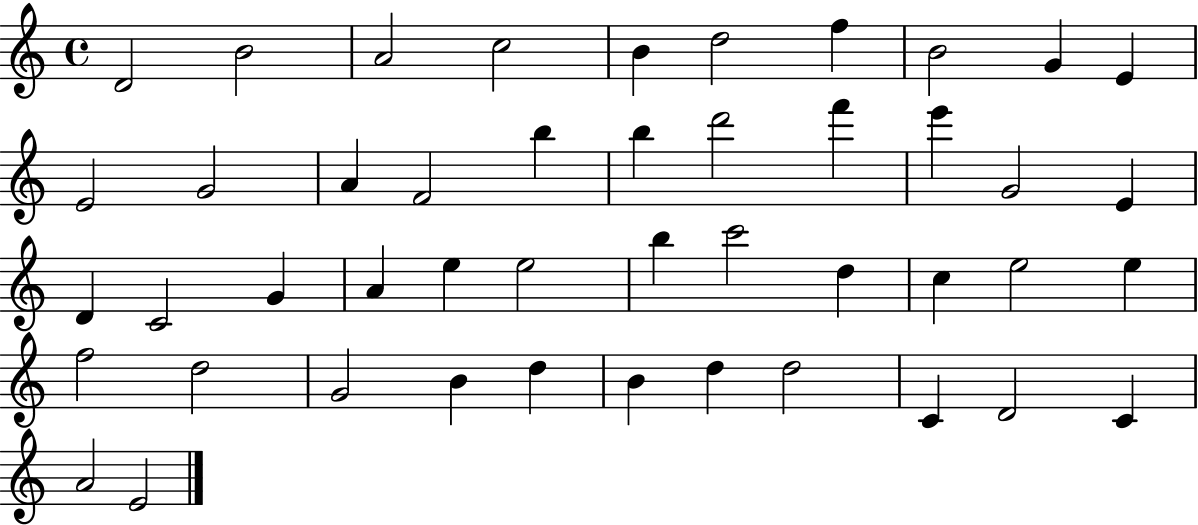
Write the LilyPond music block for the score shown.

{
  \clef treble
  \time 4/4
  \defaultTimeSignature
  \key c \major
  d'2 b'2 | a'2 c''2 | b'4 d''2 f''4 | b'2 g'4 e'4 | \break e'2 g'2 | a'4 f'2 b''4 | b''4 d'''2 f'''4 | e'''4 g'2 e'4 | \break d'4 c'2 g'4 | a'4 e''4 e''2 | b''4 c'''2 d''4 | c''4 e''2 e''4 | \break f''2 d''2 | g'2 b'4 d''4 | b'4 d''4 d''2 | c'4 d'2 c'4 | \break a'2 e'2 | \bar "|."
}